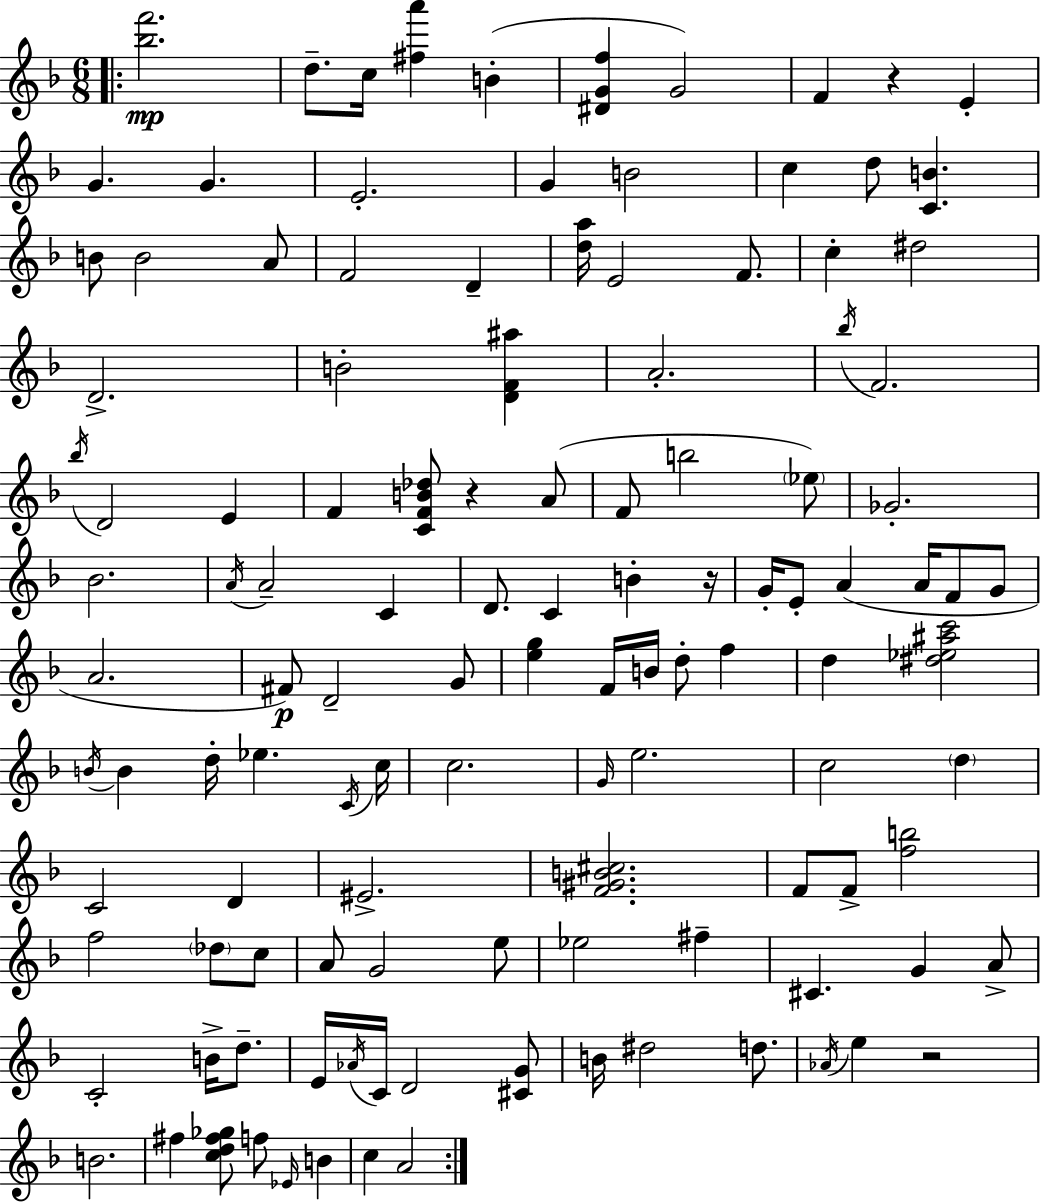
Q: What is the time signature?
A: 6/8